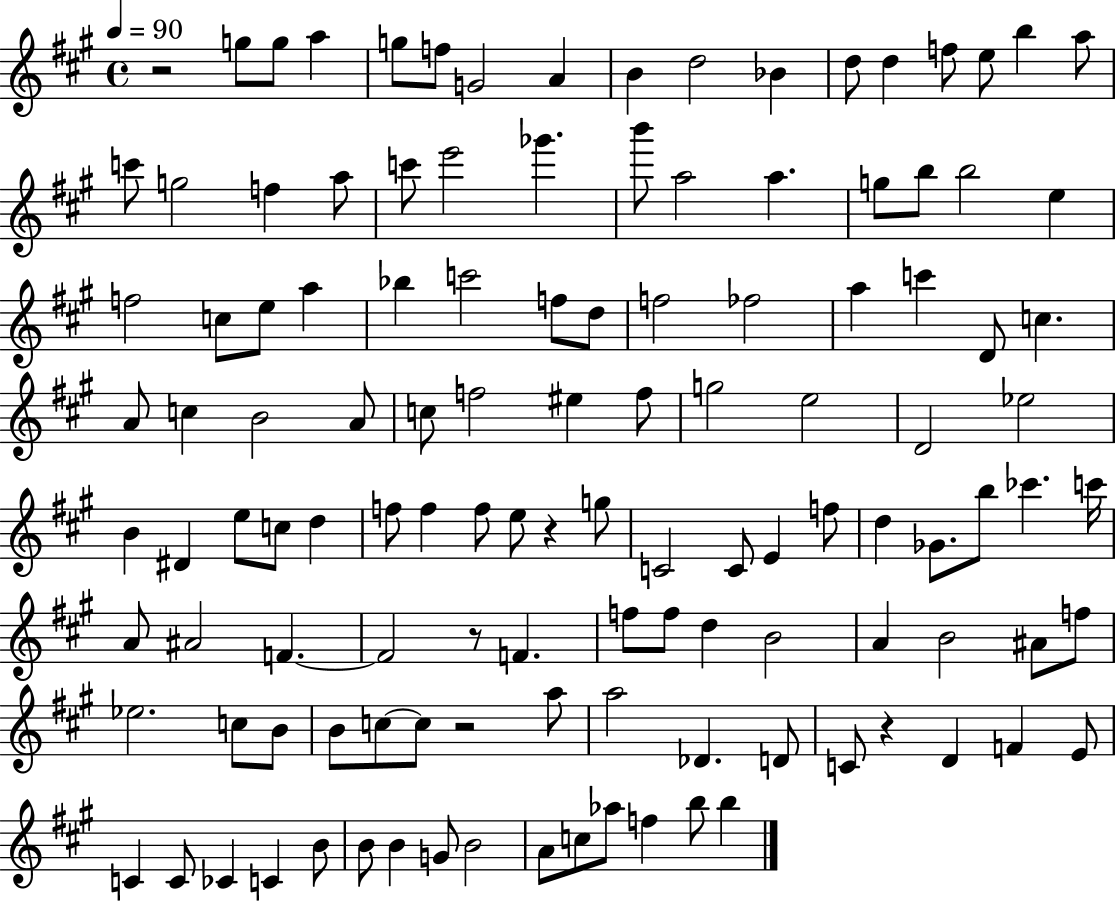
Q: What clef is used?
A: treble